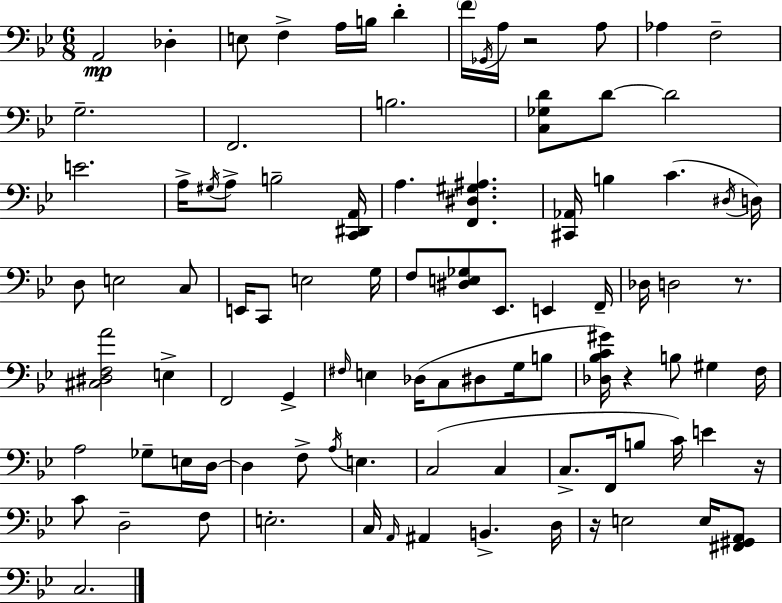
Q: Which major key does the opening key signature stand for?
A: Bb major